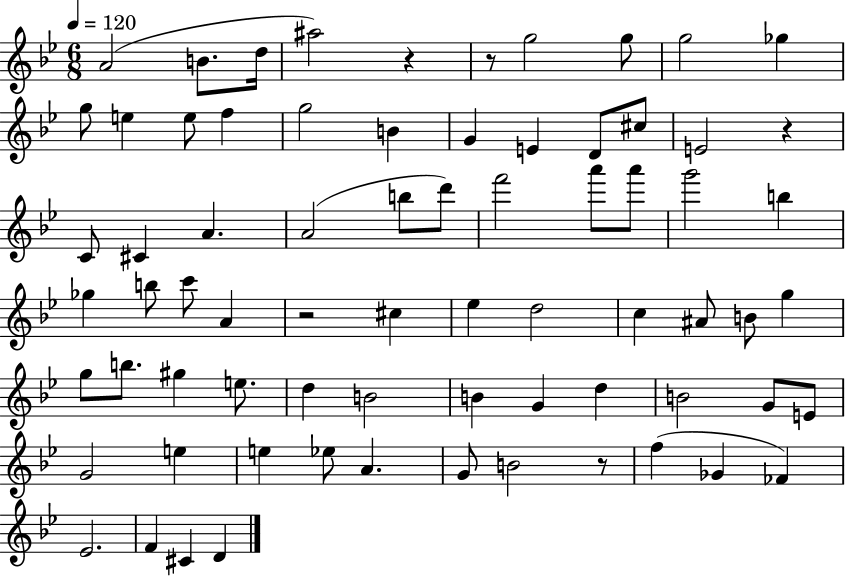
{
  \clef treble
  \numericTimeSignature
  \time 6/8
  \key bes \major
  \tempo 4 = 120
  a'2( b'8. d''16 | ais''2) r4 | r8 g''2 g''8 | g''2 ges''4 | \break g''8 e''4 e''8 f''4 | g''2 b'4 | g'4 e'4 d'8 cis''8 | e'2 r4 | \break c'8 cis'4 a'4. | a'2( b''8 d'''8) | f'''2 a'''8 a'''8 | g'''2 b''4 | \break ges''4 b''8 c'''8 a'4 | r2 cis''4 | ees''4 d''2 | c''4 ais'8 b'8 g''4 | \break g''8 b''8. gis''4 e''8. | d''4 b'2 | b'4 g'4 d''4 | b'2 g'8 e'8 | \break g'2 e''4 | e''4 ees''8 a'4. | g'8 b'2 r8 | f''4( ges'4 fes'4) | \break ees'2. | f'4 cis'4 d'4 | \bar "|."
}